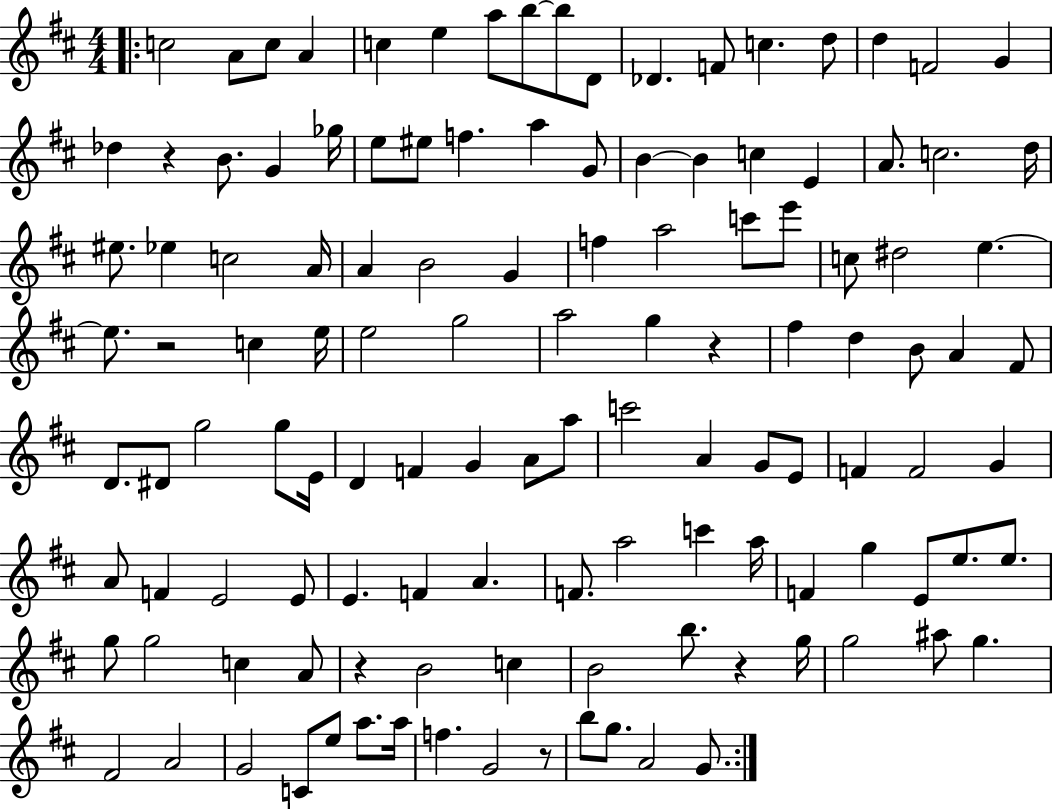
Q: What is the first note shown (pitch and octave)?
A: C5